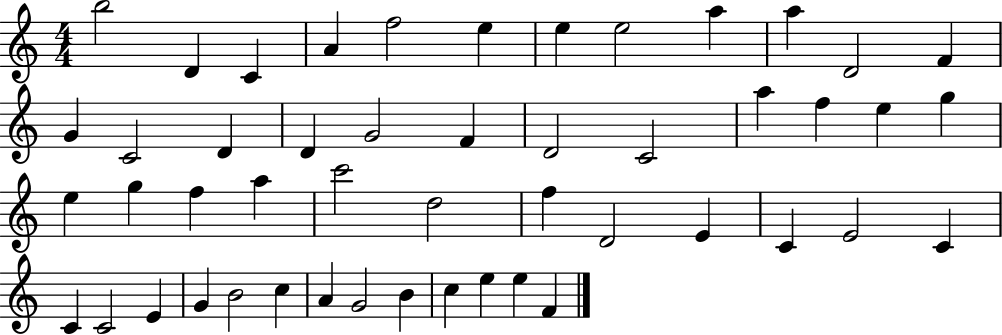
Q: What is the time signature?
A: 4/4